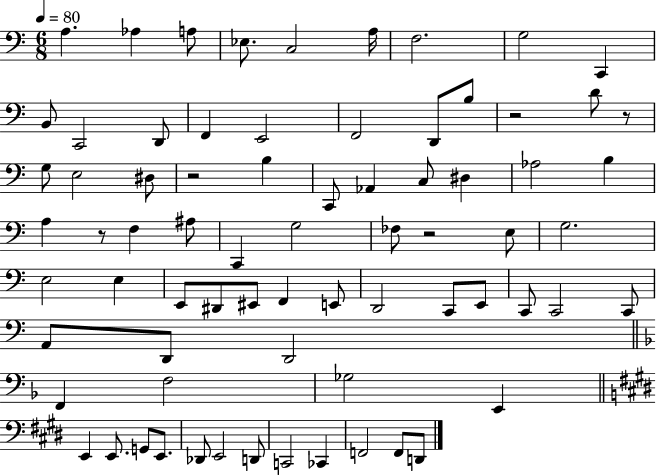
X:1
T:
M:6/8
L:1/8
Q:1/4=80
K:C clef=bass
A,3 _A,2 =A, | _E,3/2 C,4 A,/2 | F,6 | G,4 C,,2 |
B,, C,,4 D,, | F,,2 E,,4 | F,,4 D,, B, | z4 D z |
G, E,4 ^D, | z4 B,2 | C,, _A,,2 C, ^D,2 | _A,4 B,2 |
A,2 z F,2 ^A, | C,,2 G,4 | _F, z4 E, | G,6 |
E,4 E,2 | E,, ^D,, ^E,, F,,2 =E,, | D,,4 C,, E,, | C,, C,,4 C,, |
A,, D,, D,,4 ||
K:Dm clef=bass
F,,2 F,4 | _G,4 E,,2 ||
K:E clef=bass
E,,2 E,,3/2 =G,, E,,3/2 | _D,, E,,4 =D,, | =C,,4 _C,,2 | =F,,4 =F,, =D,, |]